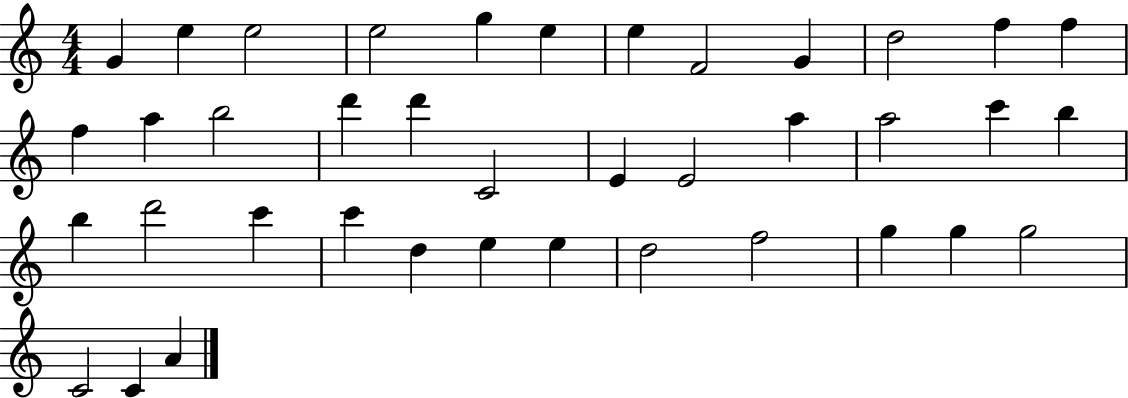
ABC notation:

X:1
T:
M:4/4
L:1/8
K:C
G2 e2 e4 | e4 g2 e2 | e2 F4 G2 | d4 f2 f2 |
f2 a2 b4 | d'2 d'2 C4 | E2 E4 a2 | a4 c'2 b2 |
b2 d'4 c'2 | c'2 d2 e2 e2 | d4 f4 | g2 g2 g4 |
C4 C2 A2 |]